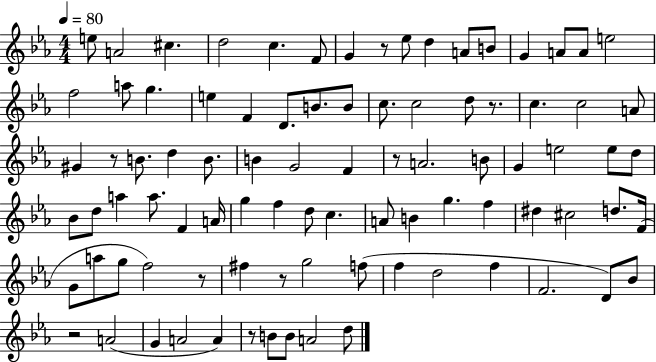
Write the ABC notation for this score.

X:1
T:
M:4/4
L:1/8
Q:1/4=80
K:Eb
=e =A4 ^c3 | d4 c3 F | G2 z e d2 =A =B | G2 =A =A =e4 |
f4 =a g3 | =e2 F2 D3/2 =B3/2 =B | c3/2 c4 d z3/2 | c3 c4 =A |
^G2 z =B3/2 d2 =B3/2 | =B2 G4 F2 | z =A6 =B | G2 =e4 =e d |
B d =a2 =a3/2 F2 =A/2 | g2 f2 d c3 | =A =B2 g3 f2 | ^d2 ^c4 =d3/2 (F/2 |
G =a g f4) z | ^f2 z g4 (=f | f2 d4 f2 | F6 D) B |
z4 (=A4 | G2 =A4 =A2) | z =B =B =A4 d |]